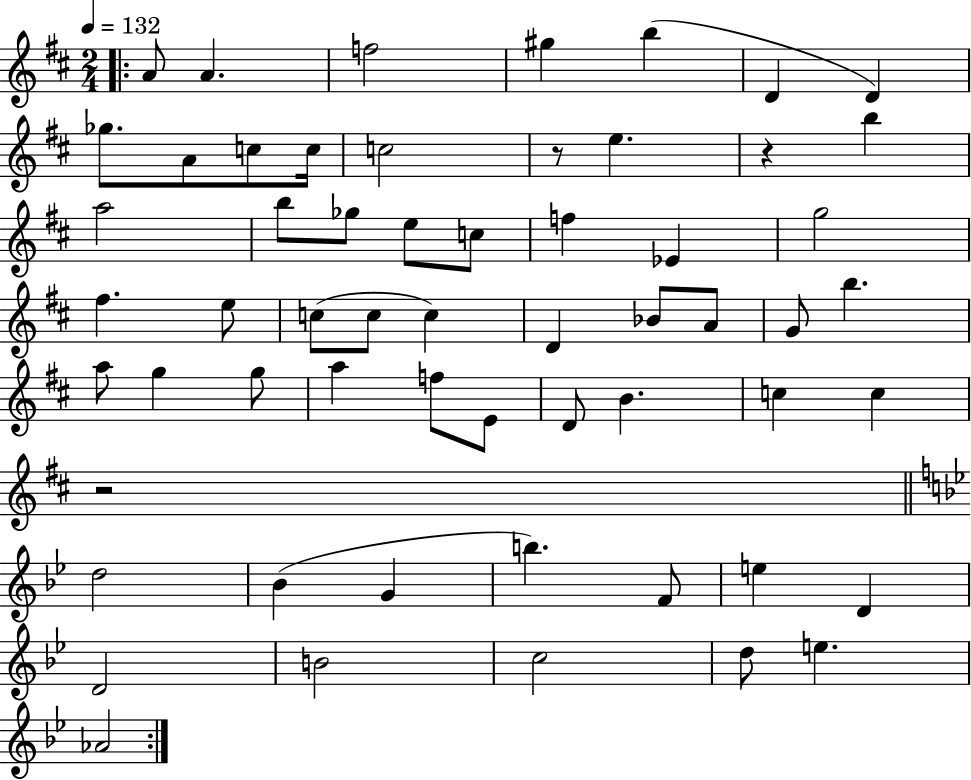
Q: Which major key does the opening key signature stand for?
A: D major